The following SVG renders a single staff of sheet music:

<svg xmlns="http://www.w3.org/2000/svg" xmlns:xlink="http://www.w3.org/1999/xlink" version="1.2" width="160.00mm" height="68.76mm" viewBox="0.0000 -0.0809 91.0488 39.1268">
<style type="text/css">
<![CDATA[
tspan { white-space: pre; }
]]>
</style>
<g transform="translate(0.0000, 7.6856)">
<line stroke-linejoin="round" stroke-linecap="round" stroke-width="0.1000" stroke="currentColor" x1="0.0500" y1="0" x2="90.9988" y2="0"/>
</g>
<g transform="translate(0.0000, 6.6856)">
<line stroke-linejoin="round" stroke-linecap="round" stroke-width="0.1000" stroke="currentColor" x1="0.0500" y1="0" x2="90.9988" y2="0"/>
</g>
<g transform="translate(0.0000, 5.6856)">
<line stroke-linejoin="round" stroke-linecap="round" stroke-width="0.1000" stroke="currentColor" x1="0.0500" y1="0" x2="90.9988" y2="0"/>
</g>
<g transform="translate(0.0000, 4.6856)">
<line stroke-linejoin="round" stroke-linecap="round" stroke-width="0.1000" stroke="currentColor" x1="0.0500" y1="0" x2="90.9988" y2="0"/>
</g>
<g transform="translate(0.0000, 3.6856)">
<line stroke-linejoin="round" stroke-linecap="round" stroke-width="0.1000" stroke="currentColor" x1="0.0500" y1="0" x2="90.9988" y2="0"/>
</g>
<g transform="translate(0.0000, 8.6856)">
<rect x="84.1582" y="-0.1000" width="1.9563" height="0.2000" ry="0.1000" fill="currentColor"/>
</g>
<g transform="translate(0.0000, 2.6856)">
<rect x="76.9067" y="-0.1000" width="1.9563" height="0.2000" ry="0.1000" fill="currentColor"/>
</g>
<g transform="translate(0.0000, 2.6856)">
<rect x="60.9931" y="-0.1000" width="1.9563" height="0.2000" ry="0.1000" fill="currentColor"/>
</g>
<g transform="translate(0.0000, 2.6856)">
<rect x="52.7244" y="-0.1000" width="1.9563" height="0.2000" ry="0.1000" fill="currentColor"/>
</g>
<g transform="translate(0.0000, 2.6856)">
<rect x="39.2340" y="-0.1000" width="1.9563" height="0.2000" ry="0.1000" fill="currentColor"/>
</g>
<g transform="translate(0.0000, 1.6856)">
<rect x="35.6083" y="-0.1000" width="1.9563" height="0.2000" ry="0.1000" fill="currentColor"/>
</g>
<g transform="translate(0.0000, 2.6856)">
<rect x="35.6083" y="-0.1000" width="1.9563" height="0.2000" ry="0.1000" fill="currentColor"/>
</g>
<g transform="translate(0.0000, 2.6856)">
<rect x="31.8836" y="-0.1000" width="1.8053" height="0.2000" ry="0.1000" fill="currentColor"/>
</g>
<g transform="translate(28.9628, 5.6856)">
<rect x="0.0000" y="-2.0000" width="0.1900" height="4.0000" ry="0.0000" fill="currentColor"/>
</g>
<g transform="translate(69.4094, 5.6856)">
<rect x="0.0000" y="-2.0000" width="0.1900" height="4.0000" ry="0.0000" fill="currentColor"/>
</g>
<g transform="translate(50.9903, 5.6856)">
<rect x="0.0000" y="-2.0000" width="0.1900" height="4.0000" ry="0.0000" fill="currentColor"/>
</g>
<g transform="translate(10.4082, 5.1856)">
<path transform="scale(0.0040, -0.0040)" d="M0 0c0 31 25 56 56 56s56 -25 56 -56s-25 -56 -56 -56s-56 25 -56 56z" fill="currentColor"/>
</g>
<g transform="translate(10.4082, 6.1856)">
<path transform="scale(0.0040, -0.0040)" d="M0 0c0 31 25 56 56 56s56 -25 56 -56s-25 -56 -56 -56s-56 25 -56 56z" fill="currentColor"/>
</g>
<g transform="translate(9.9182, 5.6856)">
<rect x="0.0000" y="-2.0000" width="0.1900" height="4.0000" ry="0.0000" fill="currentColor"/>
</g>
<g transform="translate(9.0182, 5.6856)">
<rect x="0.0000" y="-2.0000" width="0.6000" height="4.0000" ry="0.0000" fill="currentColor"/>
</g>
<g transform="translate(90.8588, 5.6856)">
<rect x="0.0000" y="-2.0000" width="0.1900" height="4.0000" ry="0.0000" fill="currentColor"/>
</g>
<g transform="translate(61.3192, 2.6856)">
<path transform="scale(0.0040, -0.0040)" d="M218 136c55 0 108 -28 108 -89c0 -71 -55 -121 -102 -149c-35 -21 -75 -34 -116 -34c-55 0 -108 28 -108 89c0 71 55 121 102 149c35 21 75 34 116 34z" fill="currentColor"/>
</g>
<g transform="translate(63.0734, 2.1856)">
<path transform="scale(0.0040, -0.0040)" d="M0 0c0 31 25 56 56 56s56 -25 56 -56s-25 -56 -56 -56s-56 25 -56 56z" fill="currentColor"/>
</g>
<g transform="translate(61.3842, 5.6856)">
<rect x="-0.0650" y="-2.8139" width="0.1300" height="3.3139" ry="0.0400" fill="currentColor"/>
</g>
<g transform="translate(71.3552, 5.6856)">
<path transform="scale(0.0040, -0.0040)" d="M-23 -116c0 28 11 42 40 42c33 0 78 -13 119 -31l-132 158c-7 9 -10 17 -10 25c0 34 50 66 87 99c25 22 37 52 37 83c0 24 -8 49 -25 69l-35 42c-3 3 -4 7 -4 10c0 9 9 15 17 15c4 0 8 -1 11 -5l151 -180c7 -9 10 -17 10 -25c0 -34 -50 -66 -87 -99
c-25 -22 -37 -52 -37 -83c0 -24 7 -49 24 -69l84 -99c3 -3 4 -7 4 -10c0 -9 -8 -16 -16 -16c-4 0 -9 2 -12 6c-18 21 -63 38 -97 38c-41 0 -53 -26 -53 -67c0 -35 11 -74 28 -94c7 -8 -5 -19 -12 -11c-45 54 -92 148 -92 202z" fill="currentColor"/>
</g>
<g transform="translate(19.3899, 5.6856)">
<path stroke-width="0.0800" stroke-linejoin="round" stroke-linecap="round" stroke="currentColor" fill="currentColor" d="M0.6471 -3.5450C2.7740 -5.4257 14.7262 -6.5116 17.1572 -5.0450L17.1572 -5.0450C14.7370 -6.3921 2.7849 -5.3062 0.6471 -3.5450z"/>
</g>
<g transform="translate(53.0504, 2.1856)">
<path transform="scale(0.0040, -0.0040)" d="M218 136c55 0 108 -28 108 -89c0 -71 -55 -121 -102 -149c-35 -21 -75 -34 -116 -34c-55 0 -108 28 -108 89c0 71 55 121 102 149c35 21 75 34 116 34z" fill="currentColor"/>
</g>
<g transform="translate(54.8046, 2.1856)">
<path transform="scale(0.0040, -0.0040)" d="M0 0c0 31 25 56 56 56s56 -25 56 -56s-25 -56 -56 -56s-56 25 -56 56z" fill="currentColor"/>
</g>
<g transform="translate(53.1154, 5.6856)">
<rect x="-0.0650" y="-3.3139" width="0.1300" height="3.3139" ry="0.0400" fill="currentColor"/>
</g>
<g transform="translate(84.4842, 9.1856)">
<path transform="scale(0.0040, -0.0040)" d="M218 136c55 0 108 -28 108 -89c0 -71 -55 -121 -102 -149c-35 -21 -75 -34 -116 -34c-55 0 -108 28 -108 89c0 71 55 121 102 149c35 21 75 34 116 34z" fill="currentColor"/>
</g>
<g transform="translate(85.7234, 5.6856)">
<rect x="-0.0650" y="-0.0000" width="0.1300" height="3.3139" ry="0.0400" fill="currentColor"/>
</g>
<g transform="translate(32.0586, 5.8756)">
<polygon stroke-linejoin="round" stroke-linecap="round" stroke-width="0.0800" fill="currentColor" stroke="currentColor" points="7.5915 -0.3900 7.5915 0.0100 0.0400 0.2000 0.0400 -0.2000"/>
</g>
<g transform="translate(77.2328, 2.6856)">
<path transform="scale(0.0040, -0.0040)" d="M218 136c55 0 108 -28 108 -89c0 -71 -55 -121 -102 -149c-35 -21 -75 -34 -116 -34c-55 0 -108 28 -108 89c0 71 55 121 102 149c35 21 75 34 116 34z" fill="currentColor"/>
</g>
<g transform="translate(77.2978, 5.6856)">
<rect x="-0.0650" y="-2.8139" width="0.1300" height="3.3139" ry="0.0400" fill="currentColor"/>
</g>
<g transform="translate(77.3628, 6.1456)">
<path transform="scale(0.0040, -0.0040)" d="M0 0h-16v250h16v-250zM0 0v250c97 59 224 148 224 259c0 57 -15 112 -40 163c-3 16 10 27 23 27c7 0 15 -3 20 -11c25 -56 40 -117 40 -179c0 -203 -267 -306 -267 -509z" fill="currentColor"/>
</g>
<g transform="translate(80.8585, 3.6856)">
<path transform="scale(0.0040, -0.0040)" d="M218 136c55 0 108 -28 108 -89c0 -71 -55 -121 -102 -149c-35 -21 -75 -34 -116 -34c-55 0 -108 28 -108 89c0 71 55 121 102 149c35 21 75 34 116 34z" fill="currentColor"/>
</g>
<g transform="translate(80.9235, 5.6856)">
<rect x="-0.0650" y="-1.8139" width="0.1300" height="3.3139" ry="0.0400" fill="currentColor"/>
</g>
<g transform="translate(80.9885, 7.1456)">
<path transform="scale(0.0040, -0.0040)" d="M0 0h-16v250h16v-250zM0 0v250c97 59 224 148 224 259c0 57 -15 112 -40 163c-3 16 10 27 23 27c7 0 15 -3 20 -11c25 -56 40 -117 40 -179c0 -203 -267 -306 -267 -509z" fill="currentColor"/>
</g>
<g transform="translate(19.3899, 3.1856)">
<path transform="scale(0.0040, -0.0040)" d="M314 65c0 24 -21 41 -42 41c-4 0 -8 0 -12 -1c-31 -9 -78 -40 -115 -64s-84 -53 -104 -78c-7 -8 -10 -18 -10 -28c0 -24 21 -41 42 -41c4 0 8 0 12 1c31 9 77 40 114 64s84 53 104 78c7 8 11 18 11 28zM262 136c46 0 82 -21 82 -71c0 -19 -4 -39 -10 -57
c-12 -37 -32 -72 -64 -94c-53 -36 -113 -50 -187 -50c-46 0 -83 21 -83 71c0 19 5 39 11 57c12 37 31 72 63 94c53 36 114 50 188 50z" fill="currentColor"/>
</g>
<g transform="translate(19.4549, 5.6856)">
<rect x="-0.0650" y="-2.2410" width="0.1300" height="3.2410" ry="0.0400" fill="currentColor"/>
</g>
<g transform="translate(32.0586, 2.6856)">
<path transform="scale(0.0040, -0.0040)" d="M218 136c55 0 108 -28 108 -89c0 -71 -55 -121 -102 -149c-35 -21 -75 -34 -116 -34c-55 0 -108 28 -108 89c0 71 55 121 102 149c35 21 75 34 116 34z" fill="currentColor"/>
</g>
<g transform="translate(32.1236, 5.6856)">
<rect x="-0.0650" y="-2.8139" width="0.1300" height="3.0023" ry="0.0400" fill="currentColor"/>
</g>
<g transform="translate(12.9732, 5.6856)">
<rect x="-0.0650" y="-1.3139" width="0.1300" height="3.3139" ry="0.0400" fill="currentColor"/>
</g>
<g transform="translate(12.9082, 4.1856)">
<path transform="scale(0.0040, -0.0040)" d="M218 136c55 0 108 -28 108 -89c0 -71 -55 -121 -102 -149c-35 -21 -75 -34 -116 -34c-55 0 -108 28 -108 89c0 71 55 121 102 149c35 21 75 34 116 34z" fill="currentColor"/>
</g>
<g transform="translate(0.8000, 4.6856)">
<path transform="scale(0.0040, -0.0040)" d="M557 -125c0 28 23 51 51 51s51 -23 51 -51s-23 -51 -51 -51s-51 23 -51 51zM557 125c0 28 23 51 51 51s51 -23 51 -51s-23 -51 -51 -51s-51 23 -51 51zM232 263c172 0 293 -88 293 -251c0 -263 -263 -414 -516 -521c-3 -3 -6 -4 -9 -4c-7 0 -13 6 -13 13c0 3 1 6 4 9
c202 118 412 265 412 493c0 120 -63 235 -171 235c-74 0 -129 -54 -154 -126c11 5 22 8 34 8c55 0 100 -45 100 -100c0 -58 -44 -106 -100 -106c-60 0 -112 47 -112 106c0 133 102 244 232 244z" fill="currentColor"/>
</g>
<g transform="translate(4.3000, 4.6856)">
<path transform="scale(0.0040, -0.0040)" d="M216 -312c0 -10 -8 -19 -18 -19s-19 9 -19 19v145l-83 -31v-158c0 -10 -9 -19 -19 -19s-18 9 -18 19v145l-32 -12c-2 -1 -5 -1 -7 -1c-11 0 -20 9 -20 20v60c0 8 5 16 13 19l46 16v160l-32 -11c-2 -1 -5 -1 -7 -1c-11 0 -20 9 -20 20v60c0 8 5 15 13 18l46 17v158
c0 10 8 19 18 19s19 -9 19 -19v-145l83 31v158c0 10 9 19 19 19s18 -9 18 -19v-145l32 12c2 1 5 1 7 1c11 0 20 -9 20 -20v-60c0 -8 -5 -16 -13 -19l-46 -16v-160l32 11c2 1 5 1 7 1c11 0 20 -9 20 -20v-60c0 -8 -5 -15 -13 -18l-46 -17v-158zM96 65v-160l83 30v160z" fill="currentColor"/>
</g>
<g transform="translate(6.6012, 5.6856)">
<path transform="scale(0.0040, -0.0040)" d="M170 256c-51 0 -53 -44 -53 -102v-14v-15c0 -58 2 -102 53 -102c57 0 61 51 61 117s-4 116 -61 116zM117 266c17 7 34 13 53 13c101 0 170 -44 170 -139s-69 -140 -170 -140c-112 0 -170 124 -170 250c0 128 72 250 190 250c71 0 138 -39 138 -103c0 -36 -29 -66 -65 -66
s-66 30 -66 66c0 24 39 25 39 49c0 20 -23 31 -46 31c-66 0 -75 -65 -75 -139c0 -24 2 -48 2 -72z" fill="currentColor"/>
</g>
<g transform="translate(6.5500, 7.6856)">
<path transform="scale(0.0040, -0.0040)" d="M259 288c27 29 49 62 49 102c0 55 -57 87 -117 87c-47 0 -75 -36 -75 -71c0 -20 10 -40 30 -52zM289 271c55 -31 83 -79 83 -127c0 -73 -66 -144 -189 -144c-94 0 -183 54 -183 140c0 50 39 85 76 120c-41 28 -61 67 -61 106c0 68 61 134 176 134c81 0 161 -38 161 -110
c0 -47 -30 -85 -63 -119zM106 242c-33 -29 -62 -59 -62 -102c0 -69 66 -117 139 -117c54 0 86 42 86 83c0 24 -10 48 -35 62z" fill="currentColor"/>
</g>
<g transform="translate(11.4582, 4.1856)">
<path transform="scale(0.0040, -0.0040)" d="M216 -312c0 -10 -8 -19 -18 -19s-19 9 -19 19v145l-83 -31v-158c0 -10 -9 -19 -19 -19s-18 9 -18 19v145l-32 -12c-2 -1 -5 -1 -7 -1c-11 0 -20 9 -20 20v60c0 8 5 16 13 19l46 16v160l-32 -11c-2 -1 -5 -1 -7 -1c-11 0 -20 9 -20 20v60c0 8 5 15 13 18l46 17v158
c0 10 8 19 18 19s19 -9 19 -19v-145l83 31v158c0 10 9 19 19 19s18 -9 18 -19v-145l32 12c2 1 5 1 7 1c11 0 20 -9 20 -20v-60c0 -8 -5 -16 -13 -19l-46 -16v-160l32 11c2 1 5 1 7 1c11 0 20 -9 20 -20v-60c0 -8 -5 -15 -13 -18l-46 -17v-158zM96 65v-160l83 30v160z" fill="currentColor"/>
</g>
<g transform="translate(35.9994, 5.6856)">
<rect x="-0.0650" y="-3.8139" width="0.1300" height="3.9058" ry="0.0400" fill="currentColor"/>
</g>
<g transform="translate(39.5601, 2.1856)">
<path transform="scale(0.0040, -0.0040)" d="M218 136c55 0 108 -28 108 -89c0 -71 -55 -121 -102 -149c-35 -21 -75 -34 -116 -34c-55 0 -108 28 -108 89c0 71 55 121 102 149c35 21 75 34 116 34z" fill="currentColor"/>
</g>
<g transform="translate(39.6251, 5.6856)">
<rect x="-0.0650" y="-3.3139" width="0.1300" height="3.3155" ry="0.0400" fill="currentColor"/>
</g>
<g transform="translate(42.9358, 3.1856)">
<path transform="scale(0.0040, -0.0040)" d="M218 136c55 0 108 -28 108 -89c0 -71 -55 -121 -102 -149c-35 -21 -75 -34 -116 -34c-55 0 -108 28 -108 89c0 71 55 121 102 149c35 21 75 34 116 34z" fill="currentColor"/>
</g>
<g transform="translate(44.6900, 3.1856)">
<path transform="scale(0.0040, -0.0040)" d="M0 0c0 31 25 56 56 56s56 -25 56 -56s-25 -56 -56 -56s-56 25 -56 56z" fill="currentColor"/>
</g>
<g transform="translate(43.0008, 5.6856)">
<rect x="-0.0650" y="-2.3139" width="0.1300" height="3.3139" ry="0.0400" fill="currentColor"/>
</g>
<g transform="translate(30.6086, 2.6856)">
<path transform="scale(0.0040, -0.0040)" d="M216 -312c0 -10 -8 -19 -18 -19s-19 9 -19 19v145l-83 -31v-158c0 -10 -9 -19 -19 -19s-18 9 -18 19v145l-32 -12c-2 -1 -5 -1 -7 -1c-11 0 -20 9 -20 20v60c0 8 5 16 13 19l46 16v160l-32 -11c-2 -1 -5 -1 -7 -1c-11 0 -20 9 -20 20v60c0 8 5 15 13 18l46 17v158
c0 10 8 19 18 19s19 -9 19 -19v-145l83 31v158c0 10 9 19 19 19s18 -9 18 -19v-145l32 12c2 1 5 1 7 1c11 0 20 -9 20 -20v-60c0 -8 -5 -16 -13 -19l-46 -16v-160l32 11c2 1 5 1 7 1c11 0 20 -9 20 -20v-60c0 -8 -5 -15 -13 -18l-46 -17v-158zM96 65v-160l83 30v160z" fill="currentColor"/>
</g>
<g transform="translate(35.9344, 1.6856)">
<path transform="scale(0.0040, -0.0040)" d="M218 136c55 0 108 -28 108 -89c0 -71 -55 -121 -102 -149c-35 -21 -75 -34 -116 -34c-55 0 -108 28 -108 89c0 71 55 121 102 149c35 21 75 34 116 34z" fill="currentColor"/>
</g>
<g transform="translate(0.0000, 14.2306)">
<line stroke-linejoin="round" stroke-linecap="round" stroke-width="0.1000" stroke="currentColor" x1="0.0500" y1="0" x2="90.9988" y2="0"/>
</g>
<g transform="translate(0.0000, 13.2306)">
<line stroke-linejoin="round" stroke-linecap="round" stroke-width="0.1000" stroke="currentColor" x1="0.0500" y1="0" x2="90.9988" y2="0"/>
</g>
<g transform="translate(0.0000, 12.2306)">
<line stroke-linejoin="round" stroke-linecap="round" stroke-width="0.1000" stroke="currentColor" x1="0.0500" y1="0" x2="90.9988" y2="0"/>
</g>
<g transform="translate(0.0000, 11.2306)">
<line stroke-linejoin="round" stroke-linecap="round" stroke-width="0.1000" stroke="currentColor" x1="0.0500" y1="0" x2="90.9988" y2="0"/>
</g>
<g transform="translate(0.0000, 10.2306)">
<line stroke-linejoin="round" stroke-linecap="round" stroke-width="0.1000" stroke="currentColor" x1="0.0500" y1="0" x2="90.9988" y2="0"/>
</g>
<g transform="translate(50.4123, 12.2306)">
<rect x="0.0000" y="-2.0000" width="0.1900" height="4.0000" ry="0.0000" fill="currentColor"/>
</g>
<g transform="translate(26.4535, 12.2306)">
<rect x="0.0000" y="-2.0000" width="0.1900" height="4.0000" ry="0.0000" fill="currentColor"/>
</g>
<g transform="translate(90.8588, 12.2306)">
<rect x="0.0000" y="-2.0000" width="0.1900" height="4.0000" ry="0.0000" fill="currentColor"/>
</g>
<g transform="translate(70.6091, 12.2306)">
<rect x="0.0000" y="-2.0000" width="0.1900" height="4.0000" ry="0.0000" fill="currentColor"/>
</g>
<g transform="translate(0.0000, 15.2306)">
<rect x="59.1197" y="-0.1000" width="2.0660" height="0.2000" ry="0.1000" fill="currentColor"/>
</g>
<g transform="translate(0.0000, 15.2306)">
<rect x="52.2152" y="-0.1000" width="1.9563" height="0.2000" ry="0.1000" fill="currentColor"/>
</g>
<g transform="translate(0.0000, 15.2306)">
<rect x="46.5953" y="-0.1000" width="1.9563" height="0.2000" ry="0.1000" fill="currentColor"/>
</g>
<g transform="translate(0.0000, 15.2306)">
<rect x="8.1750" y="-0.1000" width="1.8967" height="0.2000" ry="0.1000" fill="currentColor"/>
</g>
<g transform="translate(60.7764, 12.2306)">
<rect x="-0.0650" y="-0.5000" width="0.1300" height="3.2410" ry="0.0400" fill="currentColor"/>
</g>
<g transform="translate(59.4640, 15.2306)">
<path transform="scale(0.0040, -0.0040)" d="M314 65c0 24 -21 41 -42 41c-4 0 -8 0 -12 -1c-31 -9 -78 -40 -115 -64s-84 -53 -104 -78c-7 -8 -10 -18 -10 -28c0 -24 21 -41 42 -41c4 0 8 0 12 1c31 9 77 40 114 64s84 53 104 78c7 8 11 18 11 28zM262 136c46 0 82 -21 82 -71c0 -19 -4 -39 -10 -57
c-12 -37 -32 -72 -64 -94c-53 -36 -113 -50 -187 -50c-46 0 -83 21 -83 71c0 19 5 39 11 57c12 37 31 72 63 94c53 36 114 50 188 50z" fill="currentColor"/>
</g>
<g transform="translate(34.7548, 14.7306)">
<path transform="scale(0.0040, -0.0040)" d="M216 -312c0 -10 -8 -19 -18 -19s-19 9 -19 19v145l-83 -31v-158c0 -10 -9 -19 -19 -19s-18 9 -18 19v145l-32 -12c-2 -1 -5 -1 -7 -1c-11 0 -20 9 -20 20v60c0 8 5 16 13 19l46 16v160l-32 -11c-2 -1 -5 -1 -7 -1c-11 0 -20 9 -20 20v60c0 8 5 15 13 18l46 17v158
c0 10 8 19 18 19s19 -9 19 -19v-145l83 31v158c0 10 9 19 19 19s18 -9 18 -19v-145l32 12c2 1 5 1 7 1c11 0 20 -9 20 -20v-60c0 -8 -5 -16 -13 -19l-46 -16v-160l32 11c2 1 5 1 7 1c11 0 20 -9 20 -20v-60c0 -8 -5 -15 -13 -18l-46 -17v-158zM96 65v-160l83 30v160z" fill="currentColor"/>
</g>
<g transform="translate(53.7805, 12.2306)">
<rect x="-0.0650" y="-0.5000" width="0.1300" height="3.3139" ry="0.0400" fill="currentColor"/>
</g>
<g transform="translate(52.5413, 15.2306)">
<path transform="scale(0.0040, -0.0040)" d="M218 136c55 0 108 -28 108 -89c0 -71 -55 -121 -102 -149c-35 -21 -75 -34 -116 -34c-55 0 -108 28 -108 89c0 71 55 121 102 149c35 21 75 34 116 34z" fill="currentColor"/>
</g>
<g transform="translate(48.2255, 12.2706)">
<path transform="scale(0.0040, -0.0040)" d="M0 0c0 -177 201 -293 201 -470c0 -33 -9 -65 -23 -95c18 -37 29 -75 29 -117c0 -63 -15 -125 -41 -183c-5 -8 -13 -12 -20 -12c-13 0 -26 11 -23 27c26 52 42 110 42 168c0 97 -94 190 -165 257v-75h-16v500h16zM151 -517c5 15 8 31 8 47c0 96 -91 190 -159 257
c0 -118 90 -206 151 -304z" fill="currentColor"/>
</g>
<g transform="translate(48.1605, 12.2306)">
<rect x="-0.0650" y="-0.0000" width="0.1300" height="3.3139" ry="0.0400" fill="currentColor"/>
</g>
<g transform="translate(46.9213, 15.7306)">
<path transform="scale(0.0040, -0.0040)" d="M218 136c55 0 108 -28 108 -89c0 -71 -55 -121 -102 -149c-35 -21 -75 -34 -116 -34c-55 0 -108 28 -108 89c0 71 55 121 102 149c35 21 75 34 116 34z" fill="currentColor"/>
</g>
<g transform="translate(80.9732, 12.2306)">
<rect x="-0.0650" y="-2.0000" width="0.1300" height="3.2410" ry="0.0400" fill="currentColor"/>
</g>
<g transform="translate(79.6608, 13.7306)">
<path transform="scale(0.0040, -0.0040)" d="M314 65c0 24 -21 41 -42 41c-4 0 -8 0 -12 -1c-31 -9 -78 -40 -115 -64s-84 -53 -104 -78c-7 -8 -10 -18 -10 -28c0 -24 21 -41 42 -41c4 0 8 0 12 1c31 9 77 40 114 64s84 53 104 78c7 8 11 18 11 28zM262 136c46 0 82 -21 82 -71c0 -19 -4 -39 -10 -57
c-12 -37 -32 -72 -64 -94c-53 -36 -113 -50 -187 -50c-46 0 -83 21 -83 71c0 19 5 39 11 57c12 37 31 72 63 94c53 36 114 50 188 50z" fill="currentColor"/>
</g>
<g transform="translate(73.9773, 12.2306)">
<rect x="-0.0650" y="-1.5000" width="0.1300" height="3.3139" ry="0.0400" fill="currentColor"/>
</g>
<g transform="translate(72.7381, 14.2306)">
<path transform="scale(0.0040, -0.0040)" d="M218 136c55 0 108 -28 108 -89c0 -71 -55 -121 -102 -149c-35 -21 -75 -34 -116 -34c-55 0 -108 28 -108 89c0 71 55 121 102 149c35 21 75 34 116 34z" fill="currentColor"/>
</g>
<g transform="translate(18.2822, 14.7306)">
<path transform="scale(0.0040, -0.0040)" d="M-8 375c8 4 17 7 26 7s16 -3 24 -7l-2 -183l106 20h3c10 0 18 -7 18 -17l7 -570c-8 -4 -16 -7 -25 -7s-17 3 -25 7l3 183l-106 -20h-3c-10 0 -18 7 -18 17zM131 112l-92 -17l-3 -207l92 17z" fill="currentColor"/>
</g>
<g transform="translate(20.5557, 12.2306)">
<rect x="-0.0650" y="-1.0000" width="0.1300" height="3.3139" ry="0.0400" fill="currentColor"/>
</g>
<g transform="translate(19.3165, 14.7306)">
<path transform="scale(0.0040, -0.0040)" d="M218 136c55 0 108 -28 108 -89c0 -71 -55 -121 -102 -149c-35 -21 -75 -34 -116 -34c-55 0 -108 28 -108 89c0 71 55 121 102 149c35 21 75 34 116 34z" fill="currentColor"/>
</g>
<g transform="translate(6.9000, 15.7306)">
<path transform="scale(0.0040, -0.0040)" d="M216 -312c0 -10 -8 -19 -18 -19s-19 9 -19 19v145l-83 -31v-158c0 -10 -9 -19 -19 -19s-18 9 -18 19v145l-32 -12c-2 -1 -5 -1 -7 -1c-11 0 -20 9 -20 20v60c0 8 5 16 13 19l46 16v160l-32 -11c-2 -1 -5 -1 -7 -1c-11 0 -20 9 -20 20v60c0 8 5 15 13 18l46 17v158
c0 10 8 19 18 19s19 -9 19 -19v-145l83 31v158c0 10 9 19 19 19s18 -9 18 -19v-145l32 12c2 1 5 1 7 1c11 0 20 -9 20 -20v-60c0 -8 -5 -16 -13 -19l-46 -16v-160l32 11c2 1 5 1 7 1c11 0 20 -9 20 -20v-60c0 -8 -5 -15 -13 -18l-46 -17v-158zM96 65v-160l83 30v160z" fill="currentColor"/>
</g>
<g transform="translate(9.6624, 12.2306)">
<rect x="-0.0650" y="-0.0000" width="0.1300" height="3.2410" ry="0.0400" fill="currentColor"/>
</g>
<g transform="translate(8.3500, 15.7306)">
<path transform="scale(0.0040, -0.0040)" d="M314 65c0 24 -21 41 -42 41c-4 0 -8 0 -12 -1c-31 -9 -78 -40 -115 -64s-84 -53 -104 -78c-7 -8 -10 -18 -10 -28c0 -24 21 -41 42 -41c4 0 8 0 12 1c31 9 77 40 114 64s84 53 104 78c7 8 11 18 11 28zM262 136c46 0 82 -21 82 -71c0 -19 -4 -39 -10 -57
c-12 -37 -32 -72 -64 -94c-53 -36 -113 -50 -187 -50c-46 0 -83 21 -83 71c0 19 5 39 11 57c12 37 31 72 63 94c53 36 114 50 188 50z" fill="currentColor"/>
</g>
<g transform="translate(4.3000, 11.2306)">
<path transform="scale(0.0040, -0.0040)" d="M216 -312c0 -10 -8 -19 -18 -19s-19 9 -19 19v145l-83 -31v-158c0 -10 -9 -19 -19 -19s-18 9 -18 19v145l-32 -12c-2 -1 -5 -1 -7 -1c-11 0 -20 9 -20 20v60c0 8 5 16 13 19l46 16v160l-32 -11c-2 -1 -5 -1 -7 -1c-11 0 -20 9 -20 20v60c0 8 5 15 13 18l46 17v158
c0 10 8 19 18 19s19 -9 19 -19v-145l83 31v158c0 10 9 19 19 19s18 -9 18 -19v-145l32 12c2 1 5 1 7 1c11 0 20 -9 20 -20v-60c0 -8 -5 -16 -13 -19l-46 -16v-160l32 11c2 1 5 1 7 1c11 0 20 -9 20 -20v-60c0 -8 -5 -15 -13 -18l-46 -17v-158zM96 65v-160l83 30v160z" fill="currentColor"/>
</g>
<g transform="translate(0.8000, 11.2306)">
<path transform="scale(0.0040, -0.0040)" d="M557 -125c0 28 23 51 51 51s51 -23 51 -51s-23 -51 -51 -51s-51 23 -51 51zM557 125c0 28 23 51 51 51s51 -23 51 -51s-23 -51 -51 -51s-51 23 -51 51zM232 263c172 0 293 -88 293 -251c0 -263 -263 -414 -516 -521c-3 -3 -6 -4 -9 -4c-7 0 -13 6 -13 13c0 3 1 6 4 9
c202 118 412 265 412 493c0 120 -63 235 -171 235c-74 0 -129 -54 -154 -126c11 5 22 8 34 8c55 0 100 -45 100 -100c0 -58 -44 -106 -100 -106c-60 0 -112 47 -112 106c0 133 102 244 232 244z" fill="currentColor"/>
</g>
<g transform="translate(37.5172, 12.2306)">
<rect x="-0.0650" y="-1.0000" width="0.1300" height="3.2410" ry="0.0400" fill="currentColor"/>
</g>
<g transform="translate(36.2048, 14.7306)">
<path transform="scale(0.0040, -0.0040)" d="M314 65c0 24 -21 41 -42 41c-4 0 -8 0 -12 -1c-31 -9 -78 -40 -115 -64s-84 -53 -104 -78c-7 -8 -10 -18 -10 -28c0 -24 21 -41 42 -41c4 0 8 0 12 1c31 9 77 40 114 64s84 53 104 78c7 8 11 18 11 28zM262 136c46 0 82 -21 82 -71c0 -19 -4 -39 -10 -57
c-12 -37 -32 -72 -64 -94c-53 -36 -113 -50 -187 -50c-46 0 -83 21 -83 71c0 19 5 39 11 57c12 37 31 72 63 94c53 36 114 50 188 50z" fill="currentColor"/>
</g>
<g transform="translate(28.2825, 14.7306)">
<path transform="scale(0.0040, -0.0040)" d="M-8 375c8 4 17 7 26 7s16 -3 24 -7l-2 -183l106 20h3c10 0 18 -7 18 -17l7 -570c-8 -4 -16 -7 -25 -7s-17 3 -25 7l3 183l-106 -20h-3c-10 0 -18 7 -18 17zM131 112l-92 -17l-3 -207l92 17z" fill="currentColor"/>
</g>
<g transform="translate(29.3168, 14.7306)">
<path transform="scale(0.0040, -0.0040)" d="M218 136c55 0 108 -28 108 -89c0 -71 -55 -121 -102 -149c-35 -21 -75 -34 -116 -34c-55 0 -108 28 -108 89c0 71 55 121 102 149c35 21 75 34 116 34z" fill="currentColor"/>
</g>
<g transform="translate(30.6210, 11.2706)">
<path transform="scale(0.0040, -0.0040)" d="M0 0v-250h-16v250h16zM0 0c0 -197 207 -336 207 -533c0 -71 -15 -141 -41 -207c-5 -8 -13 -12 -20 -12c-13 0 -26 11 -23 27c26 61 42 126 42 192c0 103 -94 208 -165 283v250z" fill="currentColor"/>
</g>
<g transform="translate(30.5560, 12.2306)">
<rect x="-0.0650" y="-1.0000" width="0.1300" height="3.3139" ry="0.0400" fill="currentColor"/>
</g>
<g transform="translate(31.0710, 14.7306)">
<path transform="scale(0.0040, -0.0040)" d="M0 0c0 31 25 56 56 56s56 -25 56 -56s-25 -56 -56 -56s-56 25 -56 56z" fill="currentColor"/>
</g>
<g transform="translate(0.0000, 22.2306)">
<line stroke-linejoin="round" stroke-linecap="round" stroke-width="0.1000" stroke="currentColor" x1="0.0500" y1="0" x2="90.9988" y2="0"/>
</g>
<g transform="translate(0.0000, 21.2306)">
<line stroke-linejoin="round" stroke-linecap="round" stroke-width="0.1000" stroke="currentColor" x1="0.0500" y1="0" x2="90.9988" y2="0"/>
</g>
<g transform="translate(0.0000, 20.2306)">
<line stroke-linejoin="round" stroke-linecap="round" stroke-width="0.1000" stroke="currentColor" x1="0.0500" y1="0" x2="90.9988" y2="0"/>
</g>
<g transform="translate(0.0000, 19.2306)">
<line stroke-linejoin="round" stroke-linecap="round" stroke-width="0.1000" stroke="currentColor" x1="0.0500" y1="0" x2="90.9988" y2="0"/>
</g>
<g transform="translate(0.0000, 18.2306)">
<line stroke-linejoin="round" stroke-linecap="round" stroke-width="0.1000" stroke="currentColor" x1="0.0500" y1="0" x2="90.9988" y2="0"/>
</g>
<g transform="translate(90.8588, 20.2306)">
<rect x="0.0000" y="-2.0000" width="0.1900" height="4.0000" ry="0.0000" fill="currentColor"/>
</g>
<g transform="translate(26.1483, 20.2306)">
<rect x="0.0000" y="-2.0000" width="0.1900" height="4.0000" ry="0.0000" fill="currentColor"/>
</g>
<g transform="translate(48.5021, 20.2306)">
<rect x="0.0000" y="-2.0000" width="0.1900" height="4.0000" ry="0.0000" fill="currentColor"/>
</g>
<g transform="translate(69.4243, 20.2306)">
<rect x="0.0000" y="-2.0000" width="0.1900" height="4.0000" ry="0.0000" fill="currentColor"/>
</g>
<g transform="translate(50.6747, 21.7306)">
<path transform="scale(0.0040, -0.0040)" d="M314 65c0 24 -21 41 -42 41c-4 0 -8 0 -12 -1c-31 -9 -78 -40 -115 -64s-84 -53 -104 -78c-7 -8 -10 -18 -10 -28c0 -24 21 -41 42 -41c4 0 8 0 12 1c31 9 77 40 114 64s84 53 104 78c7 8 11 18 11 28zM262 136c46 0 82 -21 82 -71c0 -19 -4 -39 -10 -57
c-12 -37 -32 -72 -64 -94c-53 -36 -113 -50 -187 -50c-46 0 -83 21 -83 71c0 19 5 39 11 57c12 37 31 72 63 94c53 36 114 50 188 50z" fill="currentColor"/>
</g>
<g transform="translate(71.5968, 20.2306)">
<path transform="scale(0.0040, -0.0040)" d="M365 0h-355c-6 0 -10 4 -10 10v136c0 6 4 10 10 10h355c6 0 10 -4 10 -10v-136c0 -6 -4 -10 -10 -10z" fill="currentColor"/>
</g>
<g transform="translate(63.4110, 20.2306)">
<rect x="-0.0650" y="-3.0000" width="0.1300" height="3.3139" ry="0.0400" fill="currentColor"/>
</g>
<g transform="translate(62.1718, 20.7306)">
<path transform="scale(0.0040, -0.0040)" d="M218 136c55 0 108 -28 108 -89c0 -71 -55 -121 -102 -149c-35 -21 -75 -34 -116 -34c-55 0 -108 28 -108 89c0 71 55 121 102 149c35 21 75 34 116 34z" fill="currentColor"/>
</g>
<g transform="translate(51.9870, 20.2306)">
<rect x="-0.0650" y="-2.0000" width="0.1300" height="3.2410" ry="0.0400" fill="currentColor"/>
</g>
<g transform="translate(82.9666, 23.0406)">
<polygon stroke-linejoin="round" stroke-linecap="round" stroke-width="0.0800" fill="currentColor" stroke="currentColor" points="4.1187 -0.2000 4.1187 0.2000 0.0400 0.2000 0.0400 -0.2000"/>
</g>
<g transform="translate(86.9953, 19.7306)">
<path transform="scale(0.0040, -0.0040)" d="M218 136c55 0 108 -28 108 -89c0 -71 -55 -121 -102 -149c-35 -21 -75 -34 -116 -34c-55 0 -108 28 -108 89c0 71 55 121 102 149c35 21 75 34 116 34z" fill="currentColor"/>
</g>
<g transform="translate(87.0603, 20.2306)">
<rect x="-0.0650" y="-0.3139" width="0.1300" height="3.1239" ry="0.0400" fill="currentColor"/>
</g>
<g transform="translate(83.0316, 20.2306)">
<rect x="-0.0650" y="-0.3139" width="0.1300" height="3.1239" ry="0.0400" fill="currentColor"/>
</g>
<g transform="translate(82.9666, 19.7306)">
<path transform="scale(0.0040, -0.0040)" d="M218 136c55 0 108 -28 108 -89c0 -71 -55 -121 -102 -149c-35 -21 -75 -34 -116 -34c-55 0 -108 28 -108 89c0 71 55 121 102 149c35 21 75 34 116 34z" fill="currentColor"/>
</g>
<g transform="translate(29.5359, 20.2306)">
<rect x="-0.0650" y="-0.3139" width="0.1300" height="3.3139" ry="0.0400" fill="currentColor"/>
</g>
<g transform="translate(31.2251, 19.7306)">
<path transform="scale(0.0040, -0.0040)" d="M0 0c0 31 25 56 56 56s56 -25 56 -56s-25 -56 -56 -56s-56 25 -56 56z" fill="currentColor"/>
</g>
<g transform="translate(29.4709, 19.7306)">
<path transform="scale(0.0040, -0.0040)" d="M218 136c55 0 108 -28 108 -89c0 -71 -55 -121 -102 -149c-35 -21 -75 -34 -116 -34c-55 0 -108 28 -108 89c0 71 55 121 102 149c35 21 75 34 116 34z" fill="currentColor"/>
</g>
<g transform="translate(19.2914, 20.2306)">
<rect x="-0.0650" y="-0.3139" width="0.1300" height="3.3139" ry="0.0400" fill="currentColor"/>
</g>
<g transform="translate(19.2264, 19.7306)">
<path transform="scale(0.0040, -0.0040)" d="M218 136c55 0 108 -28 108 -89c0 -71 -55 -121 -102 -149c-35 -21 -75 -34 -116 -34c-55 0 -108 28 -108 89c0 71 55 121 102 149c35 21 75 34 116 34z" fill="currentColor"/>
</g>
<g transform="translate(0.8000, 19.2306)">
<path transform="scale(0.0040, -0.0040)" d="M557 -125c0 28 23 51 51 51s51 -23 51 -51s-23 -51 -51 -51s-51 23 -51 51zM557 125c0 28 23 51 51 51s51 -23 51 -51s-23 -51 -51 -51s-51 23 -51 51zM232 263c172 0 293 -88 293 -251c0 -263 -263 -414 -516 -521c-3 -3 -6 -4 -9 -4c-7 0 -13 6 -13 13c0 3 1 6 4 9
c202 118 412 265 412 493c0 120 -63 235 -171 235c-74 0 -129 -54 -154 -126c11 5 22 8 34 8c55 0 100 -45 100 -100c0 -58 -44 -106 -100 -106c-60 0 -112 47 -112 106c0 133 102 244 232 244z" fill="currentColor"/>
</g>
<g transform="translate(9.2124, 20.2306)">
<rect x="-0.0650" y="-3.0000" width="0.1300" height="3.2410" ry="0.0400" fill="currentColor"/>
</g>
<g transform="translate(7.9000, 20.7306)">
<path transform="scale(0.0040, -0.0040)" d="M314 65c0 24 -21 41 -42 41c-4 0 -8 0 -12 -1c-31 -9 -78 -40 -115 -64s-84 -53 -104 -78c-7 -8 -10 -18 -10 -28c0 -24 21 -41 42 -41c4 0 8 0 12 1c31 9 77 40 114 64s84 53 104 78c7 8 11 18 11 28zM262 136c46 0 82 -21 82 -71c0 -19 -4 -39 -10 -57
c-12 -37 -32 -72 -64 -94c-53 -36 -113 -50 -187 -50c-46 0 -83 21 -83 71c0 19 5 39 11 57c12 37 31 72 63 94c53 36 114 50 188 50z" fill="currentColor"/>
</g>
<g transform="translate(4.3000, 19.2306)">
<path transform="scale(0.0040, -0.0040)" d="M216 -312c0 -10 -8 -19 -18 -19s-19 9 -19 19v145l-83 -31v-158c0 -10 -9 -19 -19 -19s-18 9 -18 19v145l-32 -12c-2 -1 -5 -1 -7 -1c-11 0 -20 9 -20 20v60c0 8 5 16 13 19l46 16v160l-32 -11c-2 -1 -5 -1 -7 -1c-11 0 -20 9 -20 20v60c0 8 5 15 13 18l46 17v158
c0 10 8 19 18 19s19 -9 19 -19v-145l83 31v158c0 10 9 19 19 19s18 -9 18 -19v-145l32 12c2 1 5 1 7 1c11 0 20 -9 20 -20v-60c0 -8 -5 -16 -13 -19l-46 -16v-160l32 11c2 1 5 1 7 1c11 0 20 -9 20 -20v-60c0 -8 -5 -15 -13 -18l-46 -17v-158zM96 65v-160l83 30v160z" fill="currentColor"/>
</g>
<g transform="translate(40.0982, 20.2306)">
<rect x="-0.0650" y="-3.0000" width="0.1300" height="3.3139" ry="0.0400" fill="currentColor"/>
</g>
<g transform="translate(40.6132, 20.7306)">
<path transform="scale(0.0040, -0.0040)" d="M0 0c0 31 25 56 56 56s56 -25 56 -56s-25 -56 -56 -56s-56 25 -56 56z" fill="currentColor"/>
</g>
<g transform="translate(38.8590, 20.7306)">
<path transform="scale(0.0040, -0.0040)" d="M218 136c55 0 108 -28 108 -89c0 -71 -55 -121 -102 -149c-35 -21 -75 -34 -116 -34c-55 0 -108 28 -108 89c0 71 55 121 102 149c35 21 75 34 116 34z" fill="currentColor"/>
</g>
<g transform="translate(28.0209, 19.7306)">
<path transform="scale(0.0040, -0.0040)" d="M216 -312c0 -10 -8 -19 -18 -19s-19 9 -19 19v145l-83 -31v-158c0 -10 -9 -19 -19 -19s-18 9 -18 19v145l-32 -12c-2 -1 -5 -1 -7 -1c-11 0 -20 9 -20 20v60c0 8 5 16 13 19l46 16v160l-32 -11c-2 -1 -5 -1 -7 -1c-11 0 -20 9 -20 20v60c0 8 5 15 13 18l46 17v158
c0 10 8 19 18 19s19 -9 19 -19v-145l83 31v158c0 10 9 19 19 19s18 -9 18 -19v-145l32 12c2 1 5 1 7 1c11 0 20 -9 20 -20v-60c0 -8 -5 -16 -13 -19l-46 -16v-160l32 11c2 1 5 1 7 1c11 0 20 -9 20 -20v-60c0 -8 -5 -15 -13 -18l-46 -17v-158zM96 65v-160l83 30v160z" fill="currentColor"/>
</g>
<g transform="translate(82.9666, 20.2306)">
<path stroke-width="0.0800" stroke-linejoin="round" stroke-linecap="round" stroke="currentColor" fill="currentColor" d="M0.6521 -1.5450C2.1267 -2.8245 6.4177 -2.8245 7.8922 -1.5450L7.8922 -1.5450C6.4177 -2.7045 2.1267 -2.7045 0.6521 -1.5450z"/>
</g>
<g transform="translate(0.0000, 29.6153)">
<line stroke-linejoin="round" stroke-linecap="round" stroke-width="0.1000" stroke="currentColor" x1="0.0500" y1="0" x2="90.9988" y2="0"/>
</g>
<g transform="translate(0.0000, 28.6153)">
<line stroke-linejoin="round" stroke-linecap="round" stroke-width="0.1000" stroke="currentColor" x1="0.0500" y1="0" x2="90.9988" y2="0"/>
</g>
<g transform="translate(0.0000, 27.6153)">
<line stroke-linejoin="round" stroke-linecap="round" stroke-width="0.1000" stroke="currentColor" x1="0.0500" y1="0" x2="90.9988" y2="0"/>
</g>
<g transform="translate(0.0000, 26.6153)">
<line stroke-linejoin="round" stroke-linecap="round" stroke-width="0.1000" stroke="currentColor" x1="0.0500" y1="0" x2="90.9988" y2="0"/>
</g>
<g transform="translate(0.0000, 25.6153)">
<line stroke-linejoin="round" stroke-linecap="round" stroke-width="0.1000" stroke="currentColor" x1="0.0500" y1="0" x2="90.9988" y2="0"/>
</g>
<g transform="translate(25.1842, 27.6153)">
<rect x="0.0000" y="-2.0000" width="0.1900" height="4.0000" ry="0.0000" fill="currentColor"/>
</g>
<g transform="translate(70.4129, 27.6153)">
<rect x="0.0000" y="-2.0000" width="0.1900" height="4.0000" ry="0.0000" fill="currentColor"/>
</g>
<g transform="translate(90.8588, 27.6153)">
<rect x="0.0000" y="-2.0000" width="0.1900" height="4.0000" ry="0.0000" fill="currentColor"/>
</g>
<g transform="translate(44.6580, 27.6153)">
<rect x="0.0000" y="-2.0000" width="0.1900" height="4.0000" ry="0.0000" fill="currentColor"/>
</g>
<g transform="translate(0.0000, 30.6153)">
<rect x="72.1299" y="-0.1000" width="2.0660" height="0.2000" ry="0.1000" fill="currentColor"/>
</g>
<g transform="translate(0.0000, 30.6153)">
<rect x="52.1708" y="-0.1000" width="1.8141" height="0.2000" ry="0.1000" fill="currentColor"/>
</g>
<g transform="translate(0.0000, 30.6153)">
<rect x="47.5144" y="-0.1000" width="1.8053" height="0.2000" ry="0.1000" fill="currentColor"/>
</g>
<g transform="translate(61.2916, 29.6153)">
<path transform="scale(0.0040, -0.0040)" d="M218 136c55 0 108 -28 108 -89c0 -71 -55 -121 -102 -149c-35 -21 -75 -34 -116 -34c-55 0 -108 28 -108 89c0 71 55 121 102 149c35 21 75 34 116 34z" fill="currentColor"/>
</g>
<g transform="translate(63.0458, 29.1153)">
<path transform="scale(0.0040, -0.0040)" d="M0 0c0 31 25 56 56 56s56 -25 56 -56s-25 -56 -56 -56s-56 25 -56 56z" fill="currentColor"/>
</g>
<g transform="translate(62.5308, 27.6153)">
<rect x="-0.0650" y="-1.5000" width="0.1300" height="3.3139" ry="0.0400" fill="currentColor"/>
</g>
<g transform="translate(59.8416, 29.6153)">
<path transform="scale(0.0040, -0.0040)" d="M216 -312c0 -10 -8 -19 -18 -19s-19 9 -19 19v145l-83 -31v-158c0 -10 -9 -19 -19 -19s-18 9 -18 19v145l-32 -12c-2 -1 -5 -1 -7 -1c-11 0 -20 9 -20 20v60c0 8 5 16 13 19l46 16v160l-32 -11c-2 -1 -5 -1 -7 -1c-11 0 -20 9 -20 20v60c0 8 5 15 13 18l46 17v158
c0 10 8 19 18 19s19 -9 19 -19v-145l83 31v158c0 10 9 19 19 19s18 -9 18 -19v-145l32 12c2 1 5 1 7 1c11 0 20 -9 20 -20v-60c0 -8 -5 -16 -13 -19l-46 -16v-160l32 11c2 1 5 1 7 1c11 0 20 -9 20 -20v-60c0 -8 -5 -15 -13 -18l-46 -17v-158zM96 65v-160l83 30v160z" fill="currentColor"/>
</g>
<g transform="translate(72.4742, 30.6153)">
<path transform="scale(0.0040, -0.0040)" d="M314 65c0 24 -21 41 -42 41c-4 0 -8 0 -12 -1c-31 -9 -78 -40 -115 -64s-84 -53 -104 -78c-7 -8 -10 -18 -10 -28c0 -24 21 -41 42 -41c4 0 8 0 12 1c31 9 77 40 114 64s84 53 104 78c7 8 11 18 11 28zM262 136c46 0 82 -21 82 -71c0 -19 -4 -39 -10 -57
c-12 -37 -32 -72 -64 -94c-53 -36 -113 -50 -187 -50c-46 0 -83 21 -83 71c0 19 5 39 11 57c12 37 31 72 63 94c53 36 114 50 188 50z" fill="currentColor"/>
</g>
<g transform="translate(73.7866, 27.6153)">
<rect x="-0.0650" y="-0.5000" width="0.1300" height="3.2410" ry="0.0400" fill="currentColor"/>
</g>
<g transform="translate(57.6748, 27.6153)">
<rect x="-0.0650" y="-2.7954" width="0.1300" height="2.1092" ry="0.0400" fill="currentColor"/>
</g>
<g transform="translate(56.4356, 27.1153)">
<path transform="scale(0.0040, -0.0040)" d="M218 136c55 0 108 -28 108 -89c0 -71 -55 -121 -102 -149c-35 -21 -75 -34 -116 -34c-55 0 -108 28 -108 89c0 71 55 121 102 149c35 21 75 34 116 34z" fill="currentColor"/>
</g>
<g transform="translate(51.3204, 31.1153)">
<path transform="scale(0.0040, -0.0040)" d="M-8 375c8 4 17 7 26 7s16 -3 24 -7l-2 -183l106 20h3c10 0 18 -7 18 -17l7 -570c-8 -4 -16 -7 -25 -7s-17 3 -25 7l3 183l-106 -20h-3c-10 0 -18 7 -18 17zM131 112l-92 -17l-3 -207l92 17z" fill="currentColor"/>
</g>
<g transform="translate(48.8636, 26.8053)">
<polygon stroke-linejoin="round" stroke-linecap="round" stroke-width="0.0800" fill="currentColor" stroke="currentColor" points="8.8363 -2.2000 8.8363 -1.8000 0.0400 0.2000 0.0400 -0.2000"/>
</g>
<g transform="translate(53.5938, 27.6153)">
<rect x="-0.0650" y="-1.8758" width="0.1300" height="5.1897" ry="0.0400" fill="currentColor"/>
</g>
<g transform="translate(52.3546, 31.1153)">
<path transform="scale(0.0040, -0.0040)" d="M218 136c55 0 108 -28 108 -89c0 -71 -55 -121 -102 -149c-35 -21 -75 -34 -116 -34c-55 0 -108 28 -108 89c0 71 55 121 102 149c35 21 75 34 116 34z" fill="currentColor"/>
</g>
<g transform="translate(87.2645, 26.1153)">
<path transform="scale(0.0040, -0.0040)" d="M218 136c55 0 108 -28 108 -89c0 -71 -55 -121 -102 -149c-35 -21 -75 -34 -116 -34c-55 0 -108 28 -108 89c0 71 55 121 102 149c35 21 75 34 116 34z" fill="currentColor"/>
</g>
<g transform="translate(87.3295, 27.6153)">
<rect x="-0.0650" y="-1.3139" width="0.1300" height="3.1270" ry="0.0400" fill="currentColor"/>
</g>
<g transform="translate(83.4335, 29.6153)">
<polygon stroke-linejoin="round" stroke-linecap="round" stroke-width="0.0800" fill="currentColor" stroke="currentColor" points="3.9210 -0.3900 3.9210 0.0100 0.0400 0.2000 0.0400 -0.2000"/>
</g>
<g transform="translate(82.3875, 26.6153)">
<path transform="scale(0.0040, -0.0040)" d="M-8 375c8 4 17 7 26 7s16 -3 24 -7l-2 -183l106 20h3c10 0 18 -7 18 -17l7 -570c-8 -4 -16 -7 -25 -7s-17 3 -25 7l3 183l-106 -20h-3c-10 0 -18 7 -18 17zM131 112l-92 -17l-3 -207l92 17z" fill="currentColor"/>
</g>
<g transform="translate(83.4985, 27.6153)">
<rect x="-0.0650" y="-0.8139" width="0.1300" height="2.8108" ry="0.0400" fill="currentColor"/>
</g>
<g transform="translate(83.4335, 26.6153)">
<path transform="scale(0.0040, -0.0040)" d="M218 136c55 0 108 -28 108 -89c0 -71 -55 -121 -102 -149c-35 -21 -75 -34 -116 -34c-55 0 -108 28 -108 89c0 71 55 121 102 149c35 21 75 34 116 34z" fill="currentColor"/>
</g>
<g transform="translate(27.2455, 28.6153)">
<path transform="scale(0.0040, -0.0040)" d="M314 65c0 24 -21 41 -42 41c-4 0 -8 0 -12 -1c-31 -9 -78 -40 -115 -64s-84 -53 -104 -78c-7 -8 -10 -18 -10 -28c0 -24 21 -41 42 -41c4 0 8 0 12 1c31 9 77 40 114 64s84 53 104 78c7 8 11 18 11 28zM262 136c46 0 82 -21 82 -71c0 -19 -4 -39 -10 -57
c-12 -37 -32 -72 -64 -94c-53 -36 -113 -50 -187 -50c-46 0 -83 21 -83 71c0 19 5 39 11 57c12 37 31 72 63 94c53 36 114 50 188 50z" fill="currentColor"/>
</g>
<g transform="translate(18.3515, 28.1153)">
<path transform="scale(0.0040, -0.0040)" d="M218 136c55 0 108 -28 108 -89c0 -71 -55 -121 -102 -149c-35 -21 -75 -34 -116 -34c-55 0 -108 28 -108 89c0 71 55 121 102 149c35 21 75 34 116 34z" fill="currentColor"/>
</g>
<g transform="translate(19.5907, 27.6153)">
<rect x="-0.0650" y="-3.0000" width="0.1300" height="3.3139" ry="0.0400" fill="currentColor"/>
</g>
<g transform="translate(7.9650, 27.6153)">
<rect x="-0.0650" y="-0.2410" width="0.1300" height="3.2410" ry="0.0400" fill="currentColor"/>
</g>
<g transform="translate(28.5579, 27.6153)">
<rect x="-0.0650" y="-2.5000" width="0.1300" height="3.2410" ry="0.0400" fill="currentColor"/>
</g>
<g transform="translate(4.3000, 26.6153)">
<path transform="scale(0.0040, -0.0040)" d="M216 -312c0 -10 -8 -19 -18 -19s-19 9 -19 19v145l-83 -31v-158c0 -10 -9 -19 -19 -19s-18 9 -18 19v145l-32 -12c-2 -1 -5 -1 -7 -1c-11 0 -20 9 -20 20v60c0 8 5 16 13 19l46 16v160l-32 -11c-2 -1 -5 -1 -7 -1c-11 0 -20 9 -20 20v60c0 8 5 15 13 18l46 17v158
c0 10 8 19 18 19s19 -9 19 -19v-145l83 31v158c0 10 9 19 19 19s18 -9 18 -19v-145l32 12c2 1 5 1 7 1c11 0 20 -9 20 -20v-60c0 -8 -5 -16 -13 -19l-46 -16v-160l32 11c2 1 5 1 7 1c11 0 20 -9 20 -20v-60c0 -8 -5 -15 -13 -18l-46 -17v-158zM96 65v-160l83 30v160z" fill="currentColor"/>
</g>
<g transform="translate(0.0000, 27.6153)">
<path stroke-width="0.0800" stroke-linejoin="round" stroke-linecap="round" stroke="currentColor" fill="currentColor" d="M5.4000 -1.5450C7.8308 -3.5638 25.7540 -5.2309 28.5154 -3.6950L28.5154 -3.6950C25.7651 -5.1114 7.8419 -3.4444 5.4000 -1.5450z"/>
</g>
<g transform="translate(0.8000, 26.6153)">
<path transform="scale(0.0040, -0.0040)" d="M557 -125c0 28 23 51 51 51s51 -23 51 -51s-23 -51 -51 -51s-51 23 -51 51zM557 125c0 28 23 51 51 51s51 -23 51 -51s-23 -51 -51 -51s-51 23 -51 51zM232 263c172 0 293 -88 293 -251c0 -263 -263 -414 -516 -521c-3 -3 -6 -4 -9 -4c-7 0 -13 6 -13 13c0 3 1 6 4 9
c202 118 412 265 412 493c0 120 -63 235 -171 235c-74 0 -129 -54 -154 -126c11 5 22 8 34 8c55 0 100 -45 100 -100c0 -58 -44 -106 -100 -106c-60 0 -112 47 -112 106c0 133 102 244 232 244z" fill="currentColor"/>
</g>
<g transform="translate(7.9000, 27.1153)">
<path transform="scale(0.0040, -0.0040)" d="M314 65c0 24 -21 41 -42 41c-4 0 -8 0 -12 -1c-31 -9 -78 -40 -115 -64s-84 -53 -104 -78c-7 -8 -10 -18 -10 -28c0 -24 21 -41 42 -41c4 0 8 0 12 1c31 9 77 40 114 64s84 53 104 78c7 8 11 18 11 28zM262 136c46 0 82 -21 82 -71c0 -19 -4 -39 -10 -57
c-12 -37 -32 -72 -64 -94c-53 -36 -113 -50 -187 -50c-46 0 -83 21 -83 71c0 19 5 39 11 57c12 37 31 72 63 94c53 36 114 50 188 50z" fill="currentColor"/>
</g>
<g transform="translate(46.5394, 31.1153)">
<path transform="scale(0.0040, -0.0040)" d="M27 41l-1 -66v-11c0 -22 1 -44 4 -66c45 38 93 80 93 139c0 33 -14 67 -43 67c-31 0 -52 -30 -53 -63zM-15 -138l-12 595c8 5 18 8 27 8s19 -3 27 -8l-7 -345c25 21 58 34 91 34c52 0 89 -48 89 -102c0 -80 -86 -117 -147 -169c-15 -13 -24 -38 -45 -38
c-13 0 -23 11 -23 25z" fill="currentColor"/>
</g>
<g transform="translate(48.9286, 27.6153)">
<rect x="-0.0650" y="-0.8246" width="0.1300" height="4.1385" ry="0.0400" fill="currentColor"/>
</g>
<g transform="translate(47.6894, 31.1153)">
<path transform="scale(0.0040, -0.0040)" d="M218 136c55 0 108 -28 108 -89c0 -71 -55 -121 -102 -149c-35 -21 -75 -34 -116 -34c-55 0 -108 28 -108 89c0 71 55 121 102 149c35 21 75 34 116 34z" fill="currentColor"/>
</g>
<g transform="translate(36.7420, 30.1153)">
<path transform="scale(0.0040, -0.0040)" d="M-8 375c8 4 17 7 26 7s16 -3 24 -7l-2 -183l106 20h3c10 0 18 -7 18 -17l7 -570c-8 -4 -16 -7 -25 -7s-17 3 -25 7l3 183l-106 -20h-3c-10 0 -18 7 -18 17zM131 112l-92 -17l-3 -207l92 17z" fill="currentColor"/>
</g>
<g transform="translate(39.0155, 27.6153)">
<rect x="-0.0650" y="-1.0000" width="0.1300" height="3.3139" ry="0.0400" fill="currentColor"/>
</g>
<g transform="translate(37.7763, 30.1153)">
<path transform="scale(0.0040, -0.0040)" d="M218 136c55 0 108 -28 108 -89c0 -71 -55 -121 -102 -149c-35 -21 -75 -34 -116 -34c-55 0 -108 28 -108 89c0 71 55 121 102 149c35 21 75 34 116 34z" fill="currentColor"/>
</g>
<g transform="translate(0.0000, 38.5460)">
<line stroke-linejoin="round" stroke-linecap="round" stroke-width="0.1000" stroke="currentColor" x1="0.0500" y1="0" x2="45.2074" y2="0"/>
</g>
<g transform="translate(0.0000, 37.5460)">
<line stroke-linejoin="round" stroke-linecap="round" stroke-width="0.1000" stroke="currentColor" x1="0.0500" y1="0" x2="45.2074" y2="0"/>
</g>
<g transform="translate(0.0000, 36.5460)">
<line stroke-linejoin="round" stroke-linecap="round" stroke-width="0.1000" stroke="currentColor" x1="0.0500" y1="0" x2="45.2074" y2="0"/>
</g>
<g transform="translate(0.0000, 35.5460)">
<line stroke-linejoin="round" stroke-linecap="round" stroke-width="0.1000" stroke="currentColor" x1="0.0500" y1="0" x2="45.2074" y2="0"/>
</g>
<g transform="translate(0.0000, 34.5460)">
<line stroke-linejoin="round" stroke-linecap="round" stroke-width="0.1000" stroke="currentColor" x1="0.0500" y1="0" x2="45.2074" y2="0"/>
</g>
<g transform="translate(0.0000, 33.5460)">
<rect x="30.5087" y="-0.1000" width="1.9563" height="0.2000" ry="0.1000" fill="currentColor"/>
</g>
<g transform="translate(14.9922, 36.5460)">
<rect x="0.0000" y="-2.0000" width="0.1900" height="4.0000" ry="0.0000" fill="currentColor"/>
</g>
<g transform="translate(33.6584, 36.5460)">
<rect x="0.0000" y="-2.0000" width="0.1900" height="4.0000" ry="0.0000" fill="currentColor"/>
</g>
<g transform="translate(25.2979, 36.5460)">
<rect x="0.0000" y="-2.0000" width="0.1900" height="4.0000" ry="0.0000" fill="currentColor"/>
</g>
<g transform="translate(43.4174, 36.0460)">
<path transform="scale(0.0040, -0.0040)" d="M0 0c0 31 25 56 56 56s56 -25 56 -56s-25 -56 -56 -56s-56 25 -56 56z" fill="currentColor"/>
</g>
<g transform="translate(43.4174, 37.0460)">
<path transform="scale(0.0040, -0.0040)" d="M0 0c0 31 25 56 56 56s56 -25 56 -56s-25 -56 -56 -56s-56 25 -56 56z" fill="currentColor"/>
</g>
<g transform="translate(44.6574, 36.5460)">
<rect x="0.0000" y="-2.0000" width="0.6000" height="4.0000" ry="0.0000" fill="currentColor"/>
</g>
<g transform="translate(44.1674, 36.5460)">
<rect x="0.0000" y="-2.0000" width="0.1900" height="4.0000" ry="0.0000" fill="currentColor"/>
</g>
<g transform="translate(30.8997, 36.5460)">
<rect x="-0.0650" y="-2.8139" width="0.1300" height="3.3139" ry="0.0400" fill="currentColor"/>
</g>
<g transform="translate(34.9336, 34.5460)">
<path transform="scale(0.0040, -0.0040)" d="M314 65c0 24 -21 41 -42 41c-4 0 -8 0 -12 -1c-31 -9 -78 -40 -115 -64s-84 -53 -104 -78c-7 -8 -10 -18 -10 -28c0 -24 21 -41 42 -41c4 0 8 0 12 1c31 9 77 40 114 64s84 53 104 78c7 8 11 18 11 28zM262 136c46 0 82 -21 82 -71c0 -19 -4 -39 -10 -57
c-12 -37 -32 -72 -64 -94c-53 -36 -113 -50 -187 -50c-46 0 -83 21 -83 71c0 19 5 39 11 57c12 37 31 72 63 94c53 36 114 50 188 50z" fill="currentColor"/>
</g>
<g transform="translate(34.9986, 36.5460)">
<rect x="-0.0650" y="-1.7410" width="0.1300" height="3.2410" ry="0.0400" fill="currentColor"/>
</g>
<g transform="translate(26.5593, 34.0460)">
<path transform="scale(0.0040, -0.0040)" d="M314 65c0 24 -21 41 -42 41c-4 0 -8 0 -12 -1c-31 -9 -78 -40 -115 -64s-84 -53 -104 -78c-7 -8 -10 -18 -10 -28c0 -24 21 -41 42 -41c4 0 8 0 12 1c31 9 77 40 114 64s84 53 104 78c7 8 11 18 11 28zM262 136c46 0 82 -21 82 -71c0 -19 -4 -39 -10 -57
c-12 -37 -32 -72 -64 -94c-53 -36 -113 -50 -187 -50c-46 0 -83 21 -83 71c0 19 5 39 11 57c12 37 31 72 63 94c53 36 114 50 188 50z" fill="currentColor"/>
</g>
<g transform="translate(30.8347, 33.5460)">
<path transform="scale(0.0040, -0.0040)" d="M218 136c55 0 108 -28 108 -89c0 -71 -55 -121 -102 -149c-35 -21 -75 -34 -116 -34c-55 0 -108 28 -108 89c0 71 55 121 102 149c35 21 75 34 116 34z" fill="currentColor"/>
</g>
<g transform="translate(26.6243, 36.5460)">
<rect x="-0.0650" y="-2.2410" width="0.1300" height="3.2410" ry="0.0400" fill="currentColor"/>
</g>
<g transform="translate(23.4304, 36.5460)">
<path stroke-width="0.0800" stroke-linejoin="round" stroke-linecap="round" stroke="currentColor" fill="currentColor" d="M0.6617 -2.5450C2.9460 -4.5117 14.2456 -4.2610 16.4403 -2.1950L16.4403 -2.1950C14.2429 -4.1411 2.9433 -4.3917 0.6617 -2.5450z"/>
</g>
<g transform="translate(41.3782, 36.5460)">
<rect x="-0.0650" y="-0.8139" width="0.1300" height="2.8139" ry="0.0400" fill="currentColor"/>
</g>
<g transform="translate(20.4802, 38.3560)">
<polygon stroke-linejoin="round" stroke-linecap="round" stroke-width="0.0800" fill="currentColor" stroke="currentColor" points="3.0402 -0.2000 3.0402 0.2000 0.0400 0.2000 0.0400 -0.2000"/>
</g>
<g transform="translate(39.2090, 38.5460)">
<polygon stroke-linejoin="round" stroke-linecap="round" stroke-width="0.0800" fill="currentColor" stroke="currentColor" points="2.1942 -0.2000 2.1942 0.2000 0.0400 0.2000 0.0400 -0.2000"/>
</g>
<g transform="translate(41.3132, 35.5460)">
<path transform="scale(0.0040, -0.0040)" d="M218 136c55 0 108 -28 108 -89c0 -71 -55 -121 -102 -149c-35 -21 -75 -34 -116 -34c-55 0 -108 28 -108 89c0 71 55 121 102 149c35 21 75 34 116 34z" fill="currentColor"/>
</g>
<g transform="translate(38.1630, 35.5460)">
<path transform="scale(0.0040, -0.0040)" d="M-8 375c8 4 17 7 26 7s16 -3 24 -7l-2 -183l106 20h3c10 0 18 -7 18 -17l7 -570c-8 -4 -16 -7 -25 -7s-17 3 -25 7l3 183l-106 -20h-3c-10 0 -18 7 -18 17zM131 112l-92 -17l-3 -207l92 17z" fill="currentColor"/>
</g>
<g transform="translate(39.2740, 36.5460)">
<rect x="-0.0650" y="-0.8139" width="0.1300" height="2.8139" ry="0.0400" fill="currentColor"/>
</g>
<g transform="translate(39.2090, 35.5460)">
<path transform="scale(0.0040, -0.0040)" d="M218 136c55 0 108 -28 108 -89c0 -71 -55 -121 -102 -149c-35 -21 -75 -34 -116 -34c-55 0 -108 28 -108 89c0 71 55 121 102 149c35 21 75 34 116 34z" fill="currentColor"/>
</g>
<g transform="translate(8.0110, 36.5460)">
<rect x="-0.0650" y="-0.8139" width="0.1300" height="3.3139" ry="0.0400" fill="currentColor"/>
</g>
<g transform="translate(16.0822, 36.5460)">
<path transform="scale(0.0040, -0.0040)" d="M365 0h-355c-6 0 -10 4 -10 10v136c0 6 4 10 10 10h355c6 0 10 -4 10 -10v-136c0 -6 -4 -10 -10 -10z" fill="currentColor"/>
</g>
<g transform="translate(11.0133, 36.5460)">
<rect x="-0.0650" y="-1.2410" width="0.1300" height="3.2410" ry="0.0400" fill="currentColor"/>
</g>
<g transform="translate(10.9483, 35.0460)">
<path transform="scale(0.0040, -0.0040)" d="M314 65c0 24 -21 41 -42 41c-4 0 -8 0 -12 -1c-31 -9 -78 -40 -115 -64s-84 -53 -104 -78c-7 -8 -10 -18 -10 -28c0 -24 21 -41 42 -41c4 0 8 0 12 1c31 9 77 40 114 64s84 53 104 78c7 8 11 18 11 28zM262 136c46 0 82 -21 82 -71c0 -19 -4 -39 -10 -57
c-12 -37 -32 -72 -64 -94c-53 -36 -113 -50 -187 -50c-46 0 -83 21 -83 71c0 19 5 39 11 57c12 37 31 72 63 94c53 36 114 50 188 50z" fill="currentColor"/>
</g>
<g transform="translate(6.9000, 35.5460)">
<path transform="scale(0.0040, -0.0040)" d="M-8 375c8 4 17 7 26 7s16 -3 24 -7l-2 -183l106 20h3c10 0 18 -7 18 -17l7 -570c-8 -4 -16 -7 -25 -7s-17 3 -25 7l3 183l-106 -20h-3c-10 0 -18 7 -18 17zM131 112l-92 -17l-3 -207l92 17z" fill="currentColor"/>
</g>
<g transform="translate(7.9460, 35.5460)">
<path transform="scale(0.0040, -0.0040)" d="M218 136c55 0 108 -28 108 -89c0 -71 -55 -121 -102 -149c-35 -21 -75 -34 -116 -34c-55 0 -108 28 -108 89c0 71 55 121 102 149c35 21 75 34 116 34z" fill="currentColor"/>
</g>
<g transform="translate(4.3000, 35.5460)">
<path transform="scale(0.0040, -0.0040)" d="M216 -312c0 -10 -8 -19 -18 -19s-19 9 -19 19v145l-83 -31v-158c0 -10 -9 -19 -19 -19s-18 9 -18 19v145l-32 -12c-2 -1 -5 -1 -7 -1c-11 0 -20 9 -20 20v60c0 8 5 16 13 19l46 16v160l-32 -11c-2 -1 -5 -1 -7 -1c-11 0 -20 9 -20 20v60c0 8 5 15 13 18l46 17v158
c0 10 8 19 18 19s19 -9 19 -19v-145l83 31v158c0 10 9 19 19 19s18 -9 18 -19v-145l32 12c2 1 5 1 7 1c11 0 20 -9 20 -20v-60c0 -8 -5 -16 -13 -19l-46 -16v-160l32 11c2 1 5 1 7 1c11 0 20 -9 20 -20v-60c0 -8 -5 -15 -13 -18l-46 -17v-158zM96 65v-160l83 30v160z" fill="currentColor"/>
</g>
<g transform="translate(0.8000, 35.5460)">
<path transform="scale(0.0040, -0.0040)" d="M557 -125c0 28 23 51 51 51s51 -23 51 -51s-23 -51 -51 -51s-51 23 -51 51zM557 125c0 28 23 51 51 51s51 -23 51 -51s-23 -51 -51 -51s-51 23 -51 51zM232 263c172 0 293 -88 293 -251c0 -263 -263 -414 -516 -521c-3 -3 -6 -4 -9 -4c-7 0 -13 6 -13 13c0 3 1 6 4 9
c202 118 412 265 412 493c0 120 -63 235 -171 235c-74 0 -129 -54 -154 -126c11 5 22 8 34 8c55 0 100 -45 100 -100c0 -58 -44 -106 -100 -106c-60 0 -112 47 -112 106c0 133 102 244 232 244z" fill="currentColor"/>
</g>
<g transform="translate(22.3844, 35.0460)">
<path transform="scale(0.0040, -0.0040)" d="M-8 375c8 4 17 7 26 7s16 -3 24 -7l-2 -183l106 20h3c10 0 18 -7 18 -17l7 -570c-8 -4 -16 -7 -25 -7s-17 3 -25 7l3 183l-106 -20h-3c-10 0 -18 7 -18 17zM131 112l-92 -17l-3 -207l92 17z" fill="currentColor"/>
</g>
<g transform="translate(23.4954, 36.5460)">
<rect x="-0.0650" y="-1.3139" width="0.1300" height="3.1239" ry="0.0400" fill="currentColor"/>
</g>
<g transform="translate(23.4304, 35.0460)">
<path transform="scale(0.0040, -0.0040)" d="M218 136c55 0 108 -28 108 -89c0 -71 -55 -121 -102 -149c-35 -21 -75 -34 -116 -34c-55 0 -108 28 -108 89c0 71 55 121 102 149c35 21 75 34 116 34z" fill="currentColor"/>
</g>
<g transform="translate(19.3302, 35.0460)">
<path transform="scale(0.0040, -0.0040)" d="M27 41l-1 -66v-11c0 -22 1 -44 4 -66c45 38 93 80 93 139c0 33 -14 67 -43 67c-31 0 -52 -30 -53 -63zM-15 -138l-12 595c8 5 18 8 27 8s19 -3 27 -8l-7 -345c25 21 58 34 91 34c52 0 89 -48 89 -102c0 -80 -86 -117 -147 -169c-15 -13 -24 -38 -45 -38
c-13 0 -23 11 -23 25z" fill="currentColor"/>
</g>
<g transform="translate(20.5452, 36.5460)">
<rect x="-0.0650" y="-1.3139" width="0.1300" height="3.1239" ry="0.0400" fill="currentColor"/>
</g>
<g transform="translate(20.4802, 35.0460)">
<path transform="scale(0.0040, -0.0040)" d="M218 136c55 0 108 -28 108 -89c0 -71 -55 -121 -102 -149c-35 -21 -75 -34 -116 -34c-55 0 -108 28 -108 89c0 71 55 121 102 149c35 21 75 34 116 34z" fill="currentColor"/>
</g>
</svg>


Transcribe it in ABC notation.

X:1
T:
M:6/8
L:1/8
K:G clef=bass
|: ^G,2 (B,4 | ^C E) D B,3 | D3 C3 | z2 C A, D,,2 |
^D,,4 =F,,2 | =F,,3/2 ^F,,4 D,,/2 | E,,2 E,,4 | G,,2 A,,4 |
C,4 E,2 | ^E,3 C,3 | A,,4 C,2 | z4 (E, E, |
E,4 C,2 | B,,4) =F,,2 | _D,, =D,, E, ^G,,3 | E,,4 =F, G, |
=F,2 G,4 | z4 _G, (=G, | B,4 C2 | A,4 =F,) =F, :|